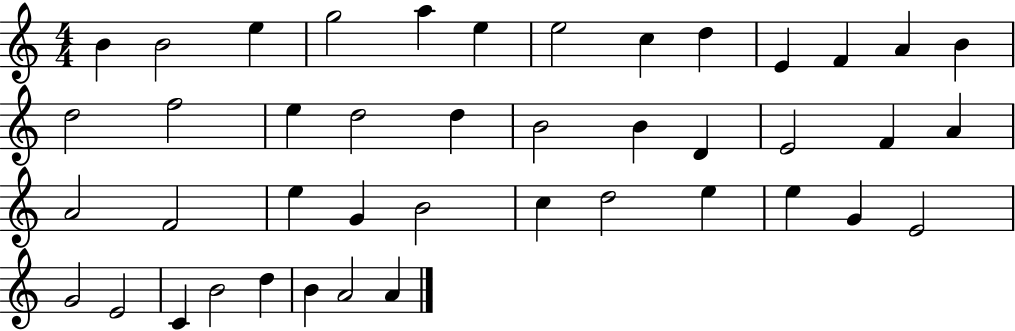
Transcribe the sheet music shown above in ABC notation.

X:1
T:
M:4/4
L:1/8
K:C
B2 B4 e2 | g4 a2 e2 | e4 c2 d2 | E2 F2 A2 B2 |
d4 f4 | e2 d4 d2 | B4 B2 D2 | E4 F2 A2 |
A4 F4 | e2 G2 B4 | c2 d4 e2 | e2 G2 E4 |
G4 E4 | C2 B4 d2 | B2 A4 A2 |]